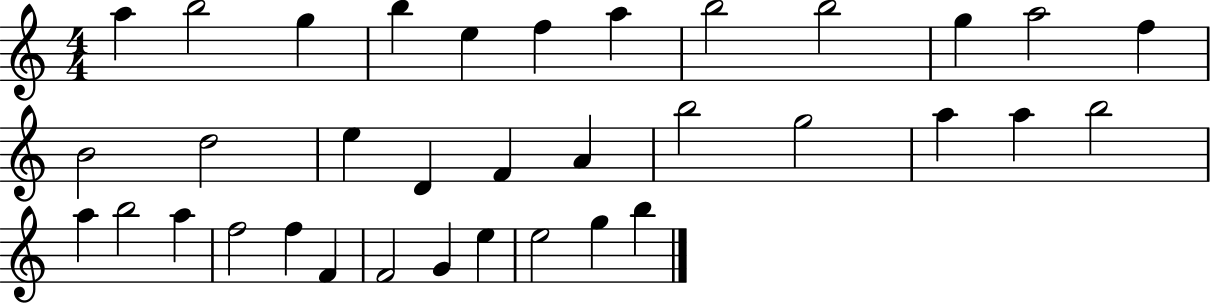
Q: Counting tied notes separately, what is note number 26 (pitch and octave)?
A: A5